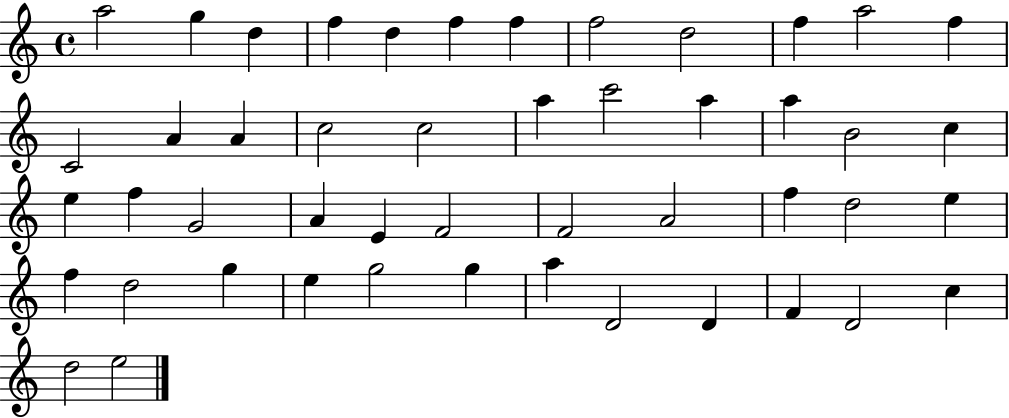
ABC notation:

X:1
T:
M:C
L:1/8
K:C
a4 g2 d2 | f2 d2 f2 f2 | f4 d4 | f2 a4 f2 |
C4 A2 A2 | c4 c4 | a2 c'4 a2 | a2 B4 c2 |
e2 f2 G4 | A2 E2 F4 | F4 A4 | f2 d4 e2 |
f2 d4 g2 | e2 g4 g2 | a2 D4 D2 | F2 D4 c2 |
d4 e4 |]